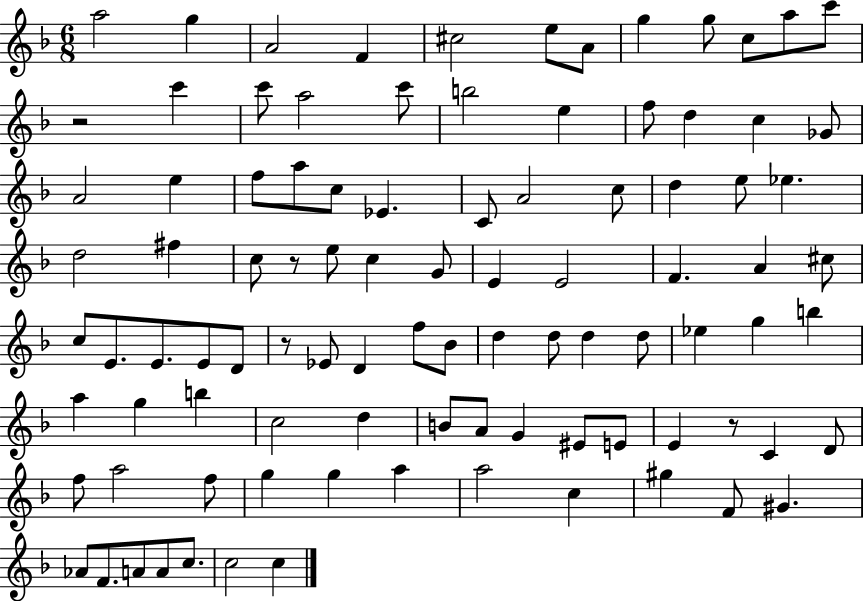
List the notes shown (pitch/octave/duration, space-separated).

A5/h G5/q A4/h F4/q C#5/h E5/e A4/e G5/q G5/e C5/e A5/e C6/e R/h C6/q C6/e A5/h C6/e B5/h E5/q F5/e D5/q C5/q Gb4/e A4/h E5/q F5/e A5/e C5/e Eb4/q. C4/e A4/h C5/e D5/q E5/e Eb5/q. D5/h F#5/q C5/e R/e E5/e C5/q G4/e E4/q E4/h F4/q. A4/q C#5/e C5/e E4/e. E4/e. E4/e D4/e R/e Eb4/e D4/q F5/e Bb4/e D5/q D5/e D5/q D5/e Eb5/q G5/q B5/q A5/q G5/q B5/q C5/h D5/q B4/e A4/e G4/q E#4/e E4/e E4/q R/e C4/q D4/e F5/e A5/h F5/e G5/q G5/q A5/q A5/h C5/q G#5/q F4/e G#4/q. Ab4/e F4/e. A4/e A4/e C5/e. C5/h C5/q